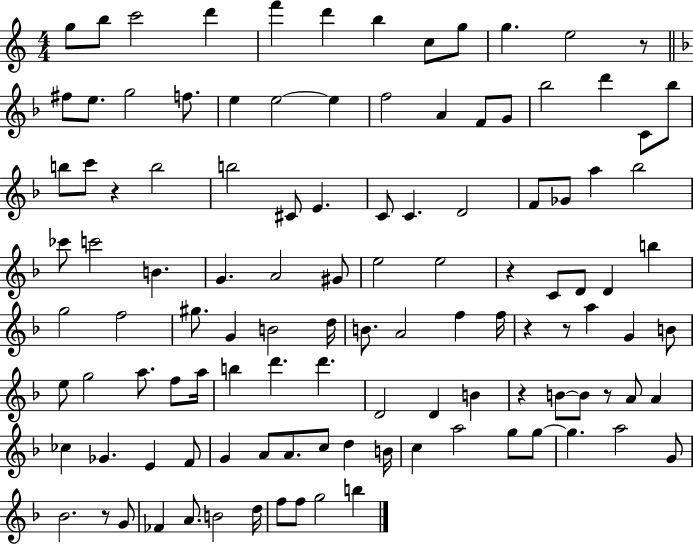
X:1
T:
M:4/4
L:1/8
K:C
g b c'4 d'2 | f'2 d'2 b2 c g | g3 e4 z ||
K:F
^f e3/2 g4 =f3/2 | e2 e4- e2 | f4 A2 F G | b4 d'2 C b |
=b c' z2 =b4 | =b4 ^C E3 | C C3 D4 | F _G a2 b4 |
_c' =c'4 =B3 | G3 A4 ^G | e4 e4 | z2 C D D2 =b2 |
g4 f4 | ^g3/2 =G2 =B4 d/2 | =B3/2 A4 f2 f/2 | z2 z a2 G2 =B |
e g4 a3/2 f a/2 | =b2 d'3 d'3 | D4 D2 =B2 | z2 =B- =B z A A2 |
_c2 _G3 E2 F | G2 A A3/2 c d2 =B/2 | c2 a4 g g- | g3 a4 G |
B6 z G | _F2 A3/2 =B4 d/2 | f f g4 =b2 |]